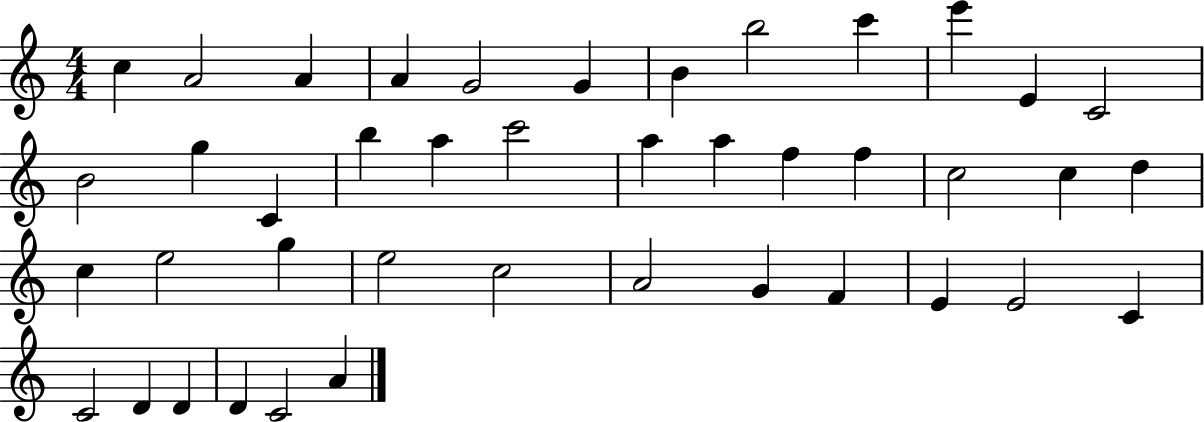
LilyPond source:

{
  \clef treble
  \numericTimeSignature
  \time 4/4
  \key c \major
  c''4 a'2 a'4 | a'4 g'2 g'4 | b'4 b''2 c'''4 | e'''4 e'4 c'2 | \break b'2 g''4 c'4 | b''4 a''4 c'''2 | a''4 a''4 f''4 f''4 | c''2 c''4 d''4 | \break c''4 e''2 g''4 | e''2 c''2 | a'2 g'4 f'4 | e'4 e'2 c'4 | \break c'2 d'4 d'4 | d'4 c'2 a'4 | \bar "|."
}